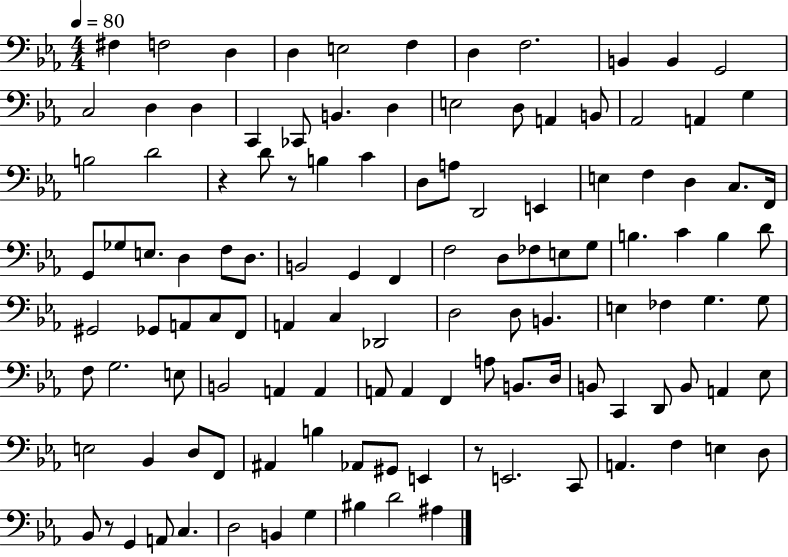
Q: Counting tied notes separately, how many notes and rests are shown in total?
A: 119